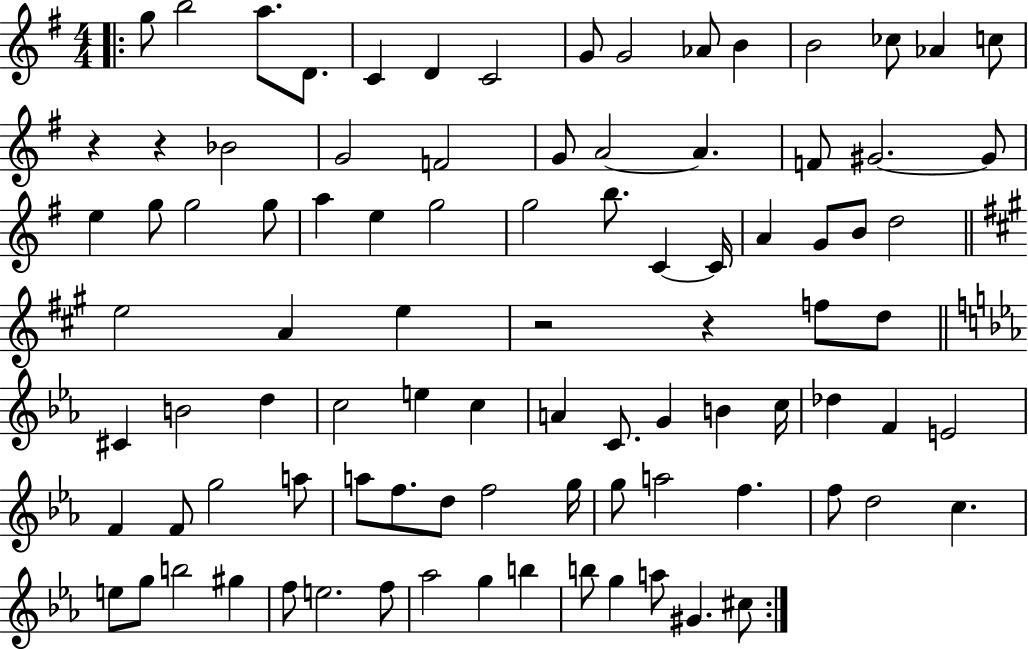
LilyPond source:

{
  \clef treble
  \numericTimeSignature
  \time 4/4
  \key g \major
  \repeat volta 2 { \bar ".|:" g''8 b''2 a''8. d'8. | c'4 d'4 c'2 | g'8 g'2 aes'8 b'4 | b'2 ces''8 aes'4 c''8 | \break r4 r4 bes'2 | g'2 f'2 | g'8 a'2~ a'4. | f'8 gis'2.~ gis'8 | \break e''4 g''8 g''2 g''8 | a''4 e''4 g''2 | g''2 b''8. c'4~ c'16 | a'4 g'8 b'8 d''2 | \break \bar "||" \break \key a \major e''2 a'4 e''4 | r2 r4 f''8 d''8 | \bar "||" \break \key c \minor cis'4 b'2 d''4 | c''2 e''4 c''4 | a'4 c'8. g'4 b'4 c''16 | des''4 f'4 e'2 | \break f'4 f'8 g''2 a''8 | a''8 f''8. d''8 f''2 g''16 | g''8 a''2 f''4. | f''8 d''2 c''4. | \break e''8 g''8 b''2 gis''4 | f''8 e''2. f''8 | aes''2 g''4 b''4 | b''8 g''4 a''8 gis'4. cis''8 | \break }
}